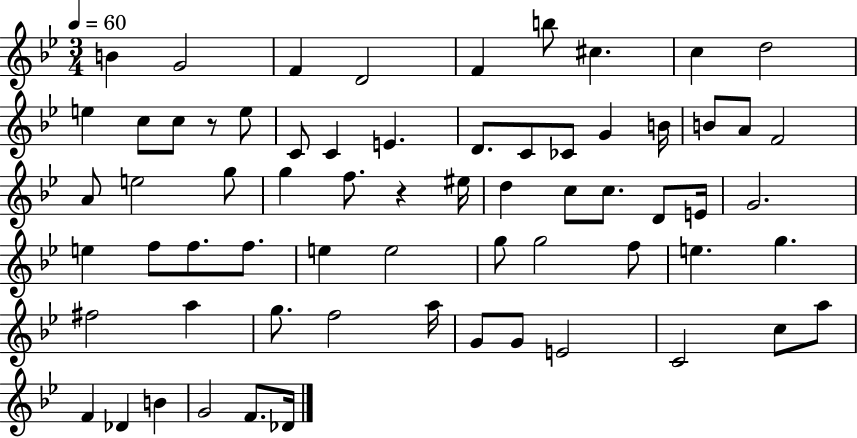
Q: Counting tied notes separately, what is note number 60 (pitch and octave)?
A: Db4